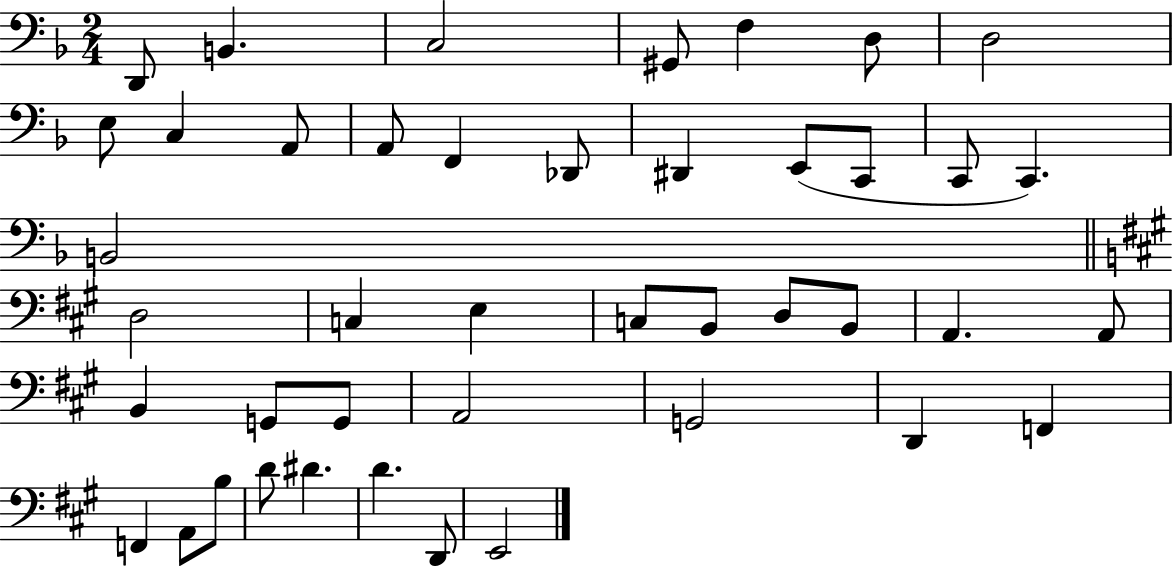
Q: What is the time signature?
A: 2/4